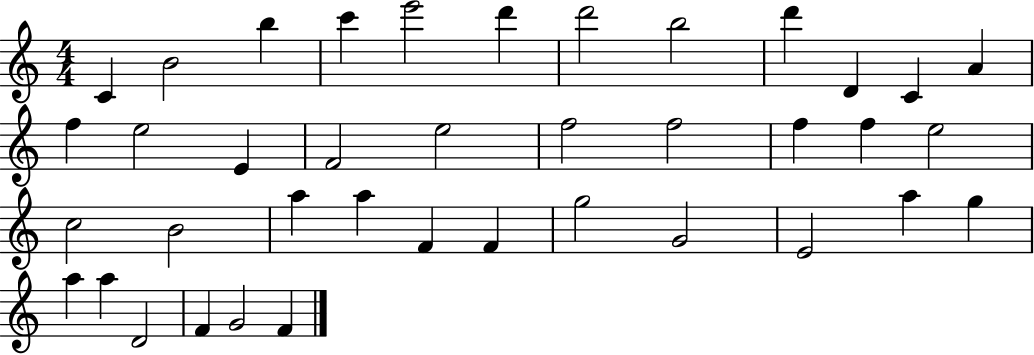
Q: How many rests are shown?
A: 0